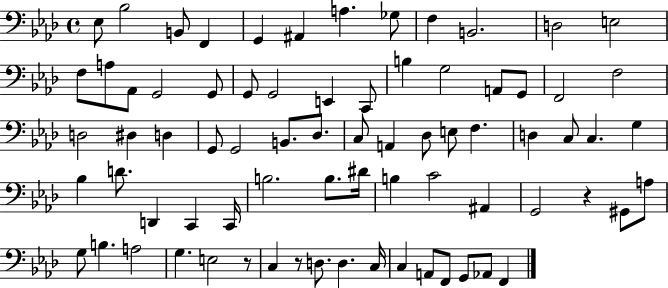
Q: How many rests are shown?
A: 3